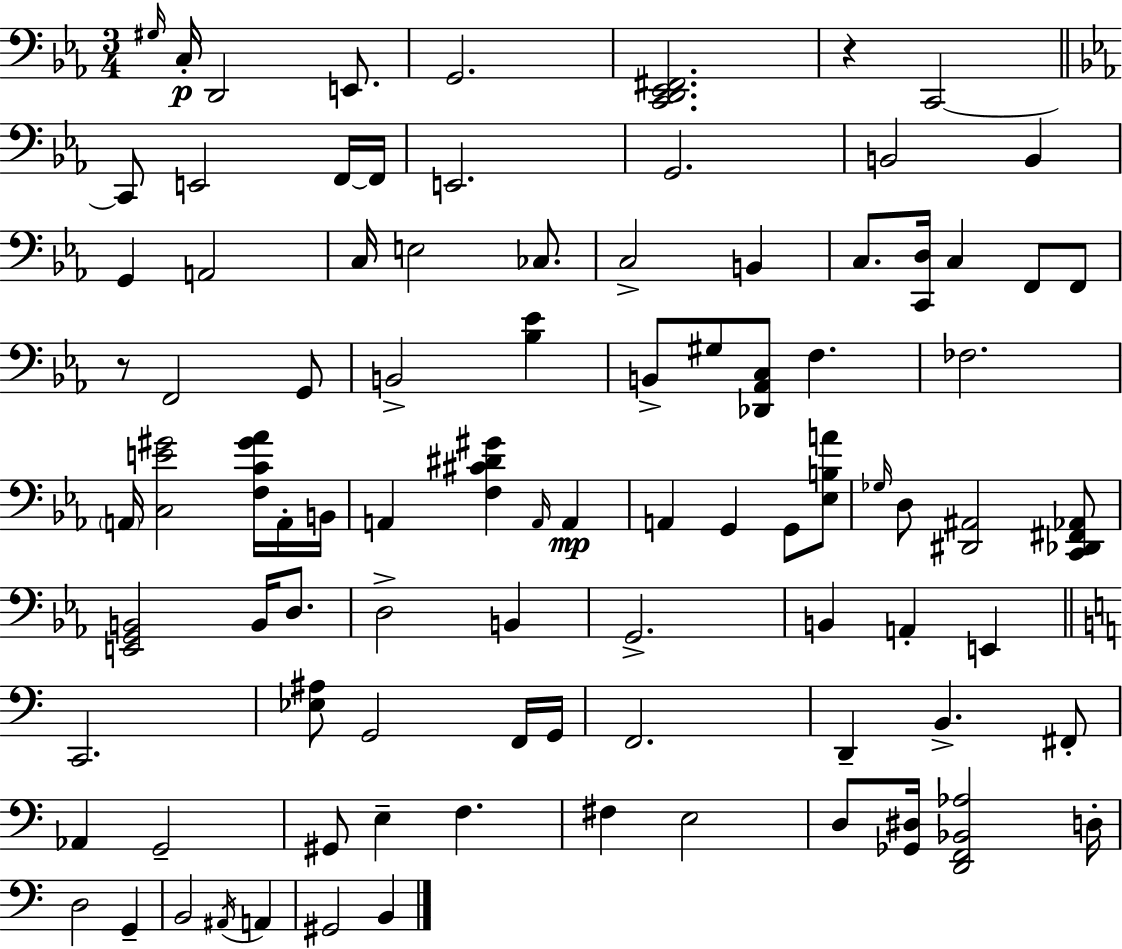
{G#3/s} C3/s D2/h E2/e. G2/h. [C2,D2,Eb2,F#2]/h. R/q C2/h C2/e E2/h F2/s F2/s E2/h. G2/h. B2/h B2/q G2/q A2/h C3/s E3/h Cb3/e. C3/h B2/q C3/e. [C2,D3]/s C3/q F2/e F2/e R/e F2/h G2/e B2/h [Bb3,Eb4]/q B2/e G#3/e [Db2,Ab2,C3]/e F3/q. Fb3/h. A2/s [C3,E4,G#4]/h [F3,C4,G#4,Ab4]/s A2/s B2/s A2/q [F3,C#4,D#4,G#4]/q {A2/s} A2/q A2/q G2/q G2/e [Eb3,B3,A4]/e {Gb3/s} D3/e [D#2,A#2]/h [C2,Db2,F#2,Ab2]/e [E2,G2,B2]/h B2/s D3/e. D3/h B2/q G2/h. B2/q A2/q E2/q C2/h. [Eb3,A#3]/e G2/h F2/s G2/s F2/h. D2/q B2/q. F#2/e Ab2/q G2/h G#2/e E3/q F3/q. F#3/q E3/h D3/e [Gb2,D#3]/s [D2,F2,Bb2,Ab3]/h D3/s D3/h G2/q B2/h {A#2/s} A2/q G#2/h B2/q